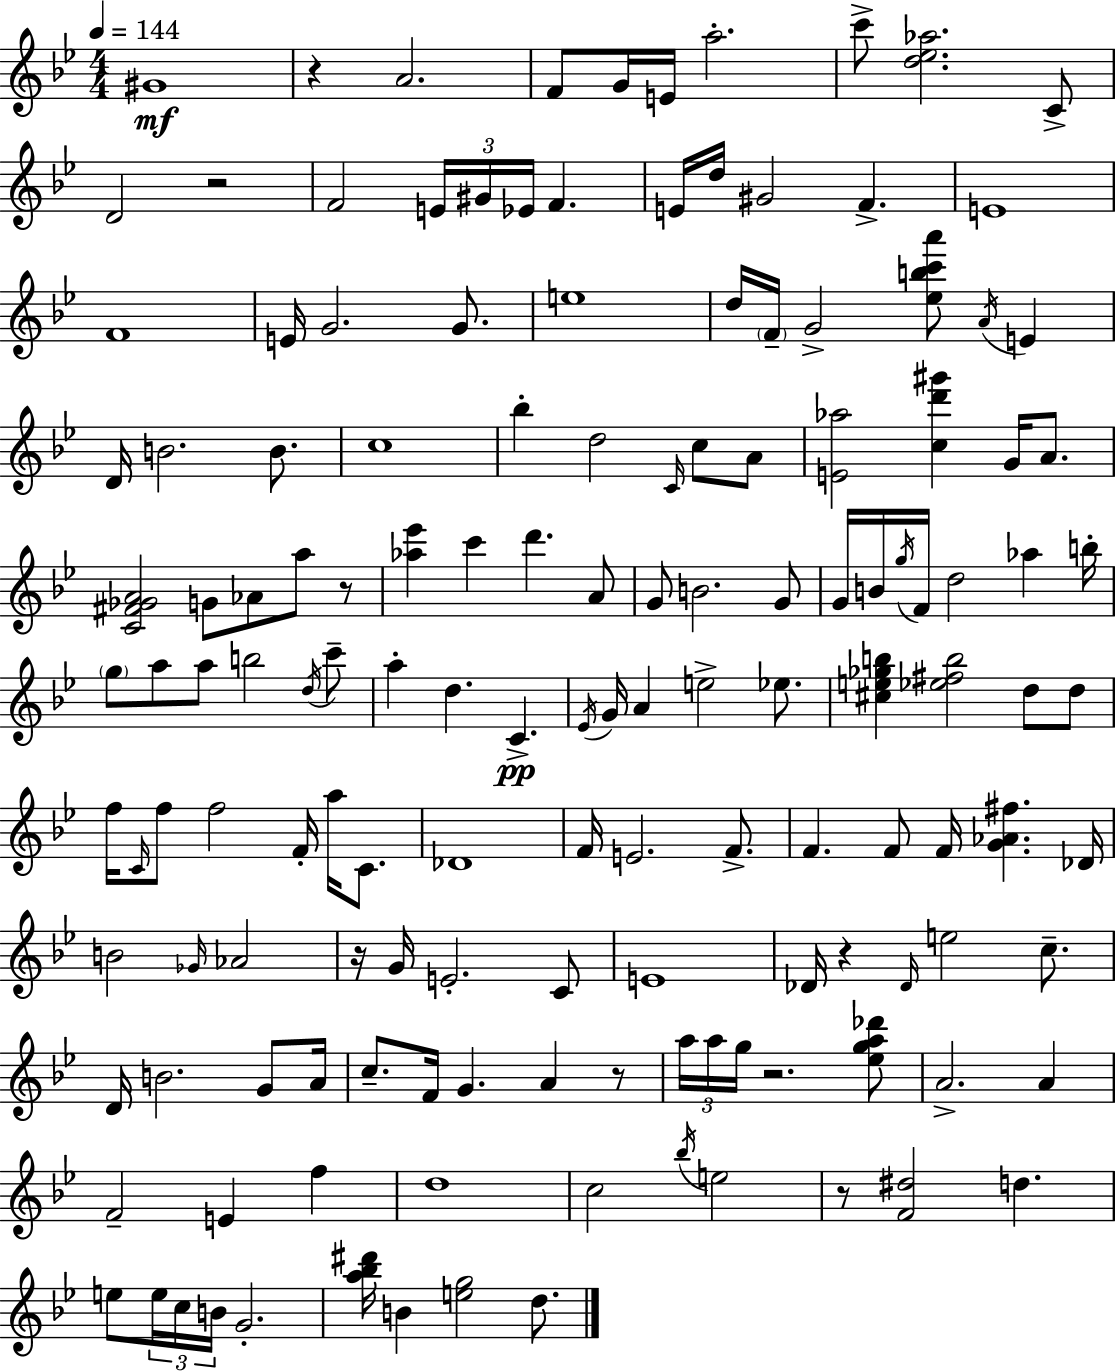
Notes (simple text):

G#4/w R/q A4/h. F4/e G4/s E4/s A5/h. C6/e [D5,Eb5,Ab5]/h. C4/e D4/h R/h F4/h 3(E4/s G#4/s Eb4/s) F4/q. E4/s D5/s G#4/h F4/q. E4/w F4/w E4/s G4/h. G4/e. E5/w D5/s F4/s G4/h [Eb5,B5,C6,A6]/e {A4/s} E4/q D4/s B4/h. B4/e. C5/w Bb5/q D5/h {C4/s} C5/e A4/e [E4,Ab5]/h [C5,D6,G#6]/q G4/s A4/e. [C4,F#4,Gb4,A4]/h G4/e Ab4/e A5/e R/e [Ab5,Eb6]/q C6/q D6/q. A4/e G4/e B4/h. G4/e G4/s B4/s {G5/s} F4/s D5/h Ab5/q B5/s G5/e A5/e A5/e B5/h {D5/s} C6/e A5/q D5/q. C4/q. {Eb4/s} G4/s A4/q E5/h Eb5/e. [C#5,E5,Gb5,B5]/q [Eb5,F#5,B5]/h D5/e D5/e F5/s {C4/s} F5/e F5/h F4/s A5/s C4/e. Db4/w F4/s E4/h. F4/e. F4/q. F4/e F4/s [G4,Ab4,F#5]/q. Db4/s B4/h {Gb4/s} Ab4/h R/s G4/s E4/h. C4/e E4/w Db4/s R/q {Db4/s} E5/h C5/e. D4/s B4/h. G4/e A4/s C5/e. F4/s G4/q. A4/q R/e 3(A5/s A5/s G5/s) R/h. [Eb5,G5,A5,Db6]/e A4/h. A4/q F4/h E4/q F5/q D5/w C5/h {Bb5/s} E5/h R/e [F4,D#5]/h D5/q. E5/e 3(E5/s C5/s B4/s) G4/h. [A5,Bb5,D#6]/s B4/q [E5,G5]/h D5/e.